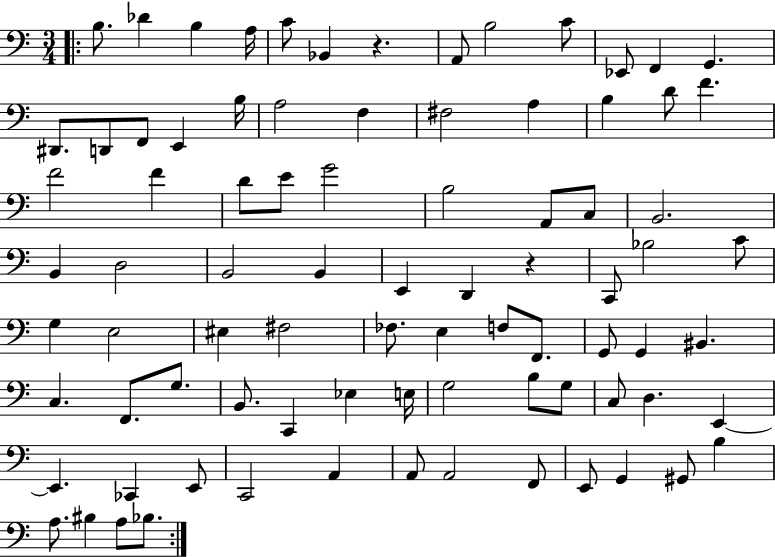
X:1
T:
M:3/4
L:1/8
K:C clef=bass
|: B,3/2 _D2 B,2 A,/2 | C _B,,2 z3 | A,, B,4 C | _E,, F,,2 G,,3 |
^D,,3/2 =D,, F,, E,,2 B,/2 | A,4 F,2 | ^F,4 A,2 | B,2 D F3 |
F4 F2 | D E G4 | B,4 A,, C, | B,,6 |
B,,2 D,4 | B,,4 B,,2 | E,,2 D,,2 z2 | C,, _B,4 C |
G,2 E,4 | ^E,2 ^F,4 | _F,3/2 E,2 =F, =F,,3/2 | G,, G,,2 ^B,,3 |
C,3 F,,3/2 G,3/2 | B,,3/2 C,,2 _E,2 =E,/2 | G,4 B, G, | C, D,3 E,,2- |
E,,3 _C,,2 E,, | C,,4 A,,2 | A,, A,,4 F,, | E,, G,,2 ^G,, B,2 |
A,3/2 ^B,2 A, _B,3/2 :|